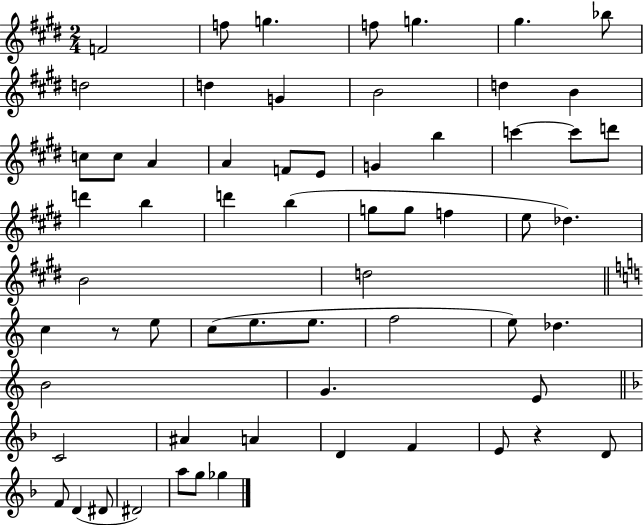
F4/h F5/e G5/q. F5/e G5/q. G#5/q. Bb5/e D5/h D5/q G4/q B4/h D5/q B4/q C5/e C5/e A4/q A4/q F4/e E4/e G4/q B5/q C6/q C6/e D6/e D6/q B5/q D6/q B5/q G5/e G5/e F5/q E5/e Db5/q. B4/h D5/h C5/q R/e E5/e C5/e E5/e. E5/e. F5/h E5/e Db5/q. B4/h G4/q. E4/e C4/h A#4/q A4/q D4/q F4/q E4/e R/q D4/e F4/e D4/q D#4/e D#4/h A5/e G5/e Gb5/q